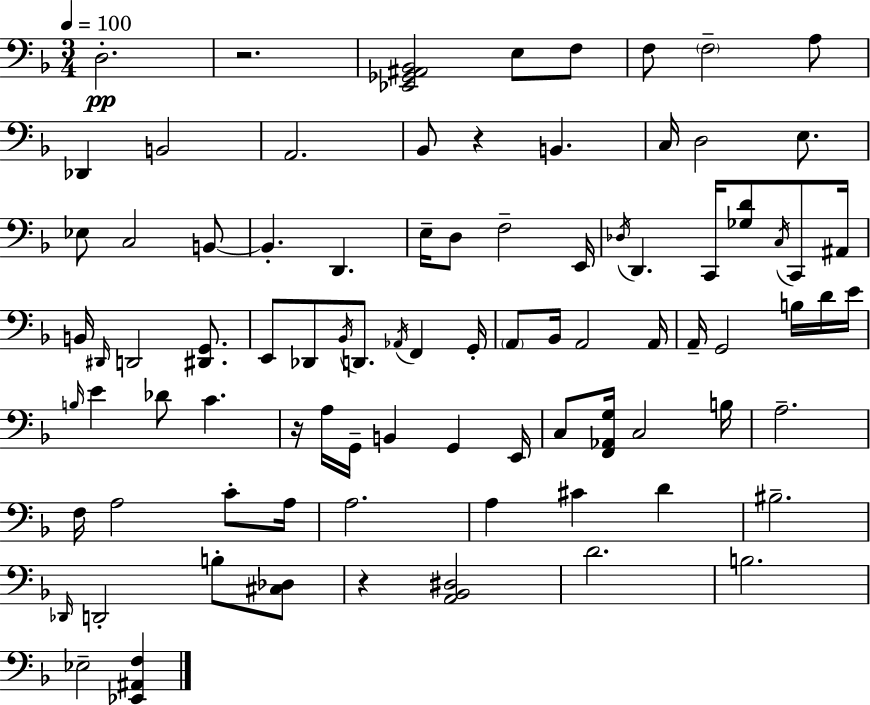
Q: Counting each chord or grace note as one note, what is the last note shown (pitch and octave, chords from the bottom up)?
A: [Eb2,A#2,F3]